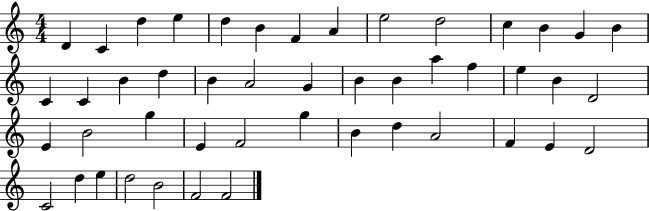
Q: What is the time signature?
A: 4/4